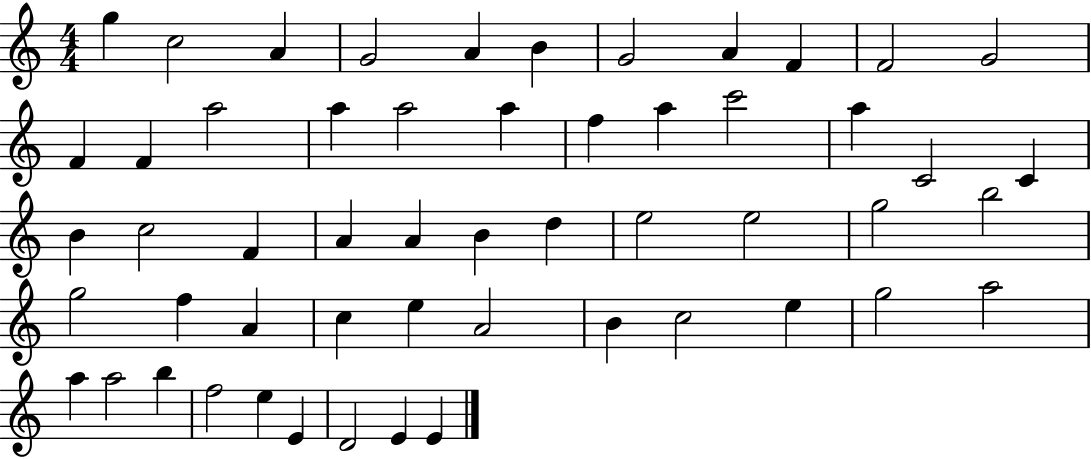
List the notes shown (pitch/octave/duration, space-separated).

G5/q C5/h A4/q G4/h A4/q B4/q G4/h A4/q F4/q F4/h G4/h F4/q F4/q A5/h A5/q A5/h A5/q F5/q A5/q C6/h A5/q C4/h C4/q B4/q C5/h F4/q A4/q A4/q B4/q D5/q E5/h E5/h G5/h B5/h G5/h F5/q A4/q C5/q E5/q A4/h B4/q C5/h E5/q G5/h A5/h A5/q A5/h B5/q F5/h E5/q E4/q D4/h E4/q E4/q